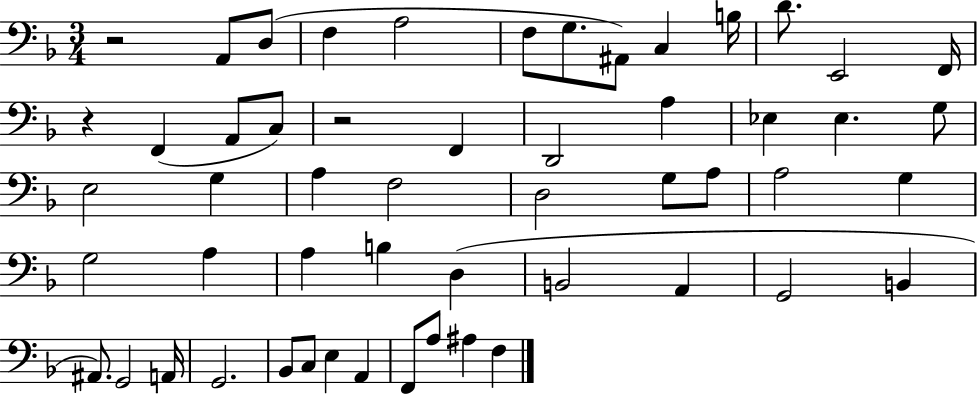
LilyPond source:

{
  \clef bass
  \numericTimeSignature
  \time 3/4
  \key f \major
  r2 a,8 d8( | f4 a2 | f8 g8. ais,8) c4 b16 | d'8. e,2 f,16 | \break r4 f,4( a,8 c8) | r2 f,4 | d,2 a4 | ees4 ees4. g8 | \break e2 g4 | a4 f2 | d2 g8 a8 | a2 g4 | \break g2 a4 | a4 b4 d4( | b,2 a,4 | g,2 b,4 | \break ais,8.) g,2 a,16 | g,2. | bes,8 c8 e4 a,4 | f,8 a8 ais4 f4 | \break \bar "|."
}